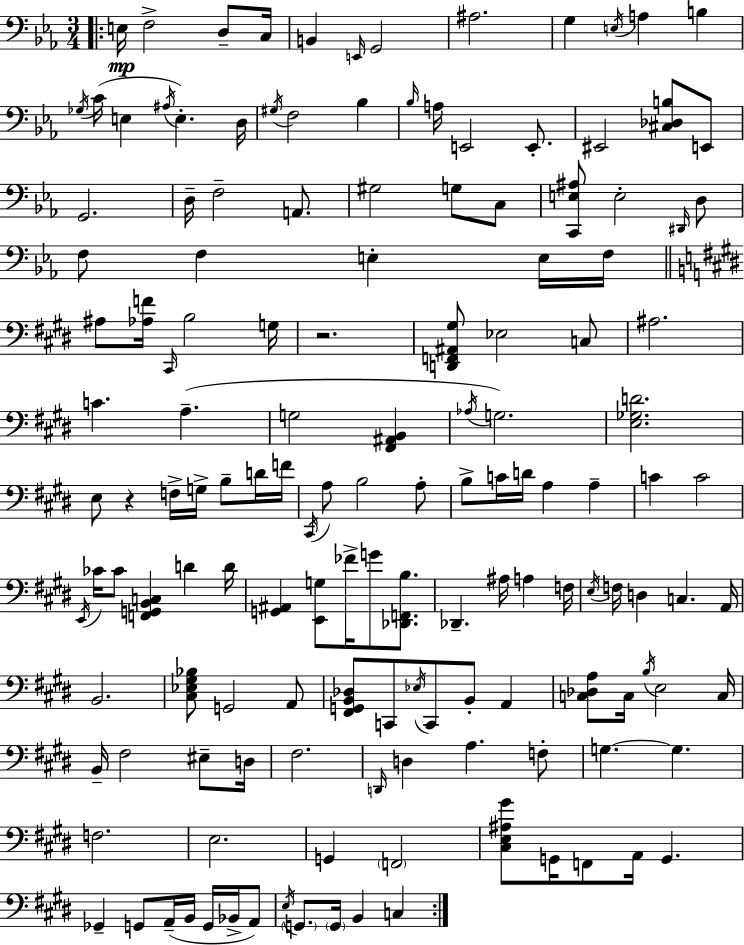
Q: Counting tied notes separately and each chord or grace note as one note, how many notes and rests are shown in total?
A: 146